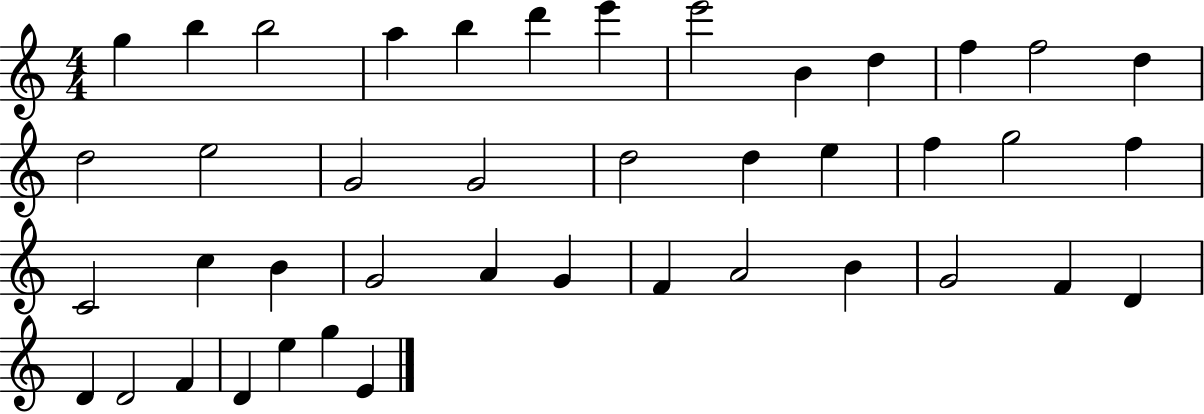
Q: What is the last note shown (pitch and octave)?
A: E4